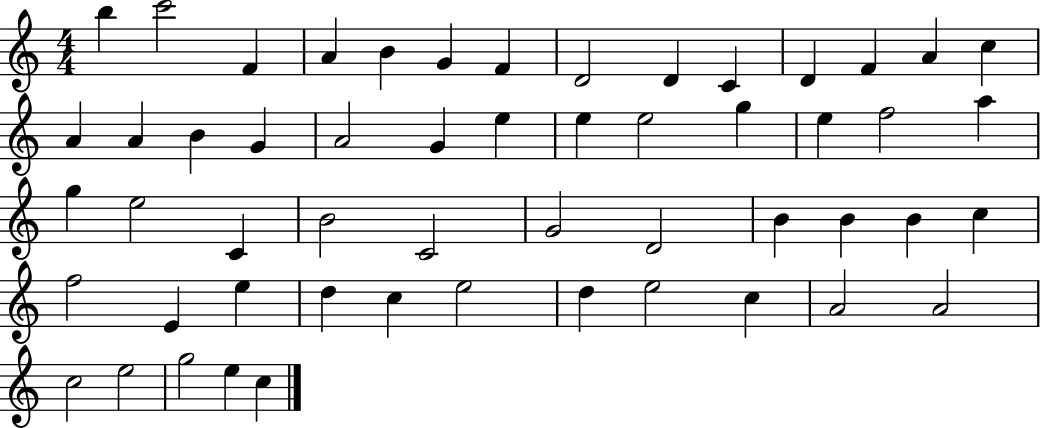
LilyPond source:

{
  \clef treble
  \numericTimeSignature
  \time 4/4
  \key c \major
  b''4 c'''2 f'4 | a'4 b'4 g'4 f'4 | d'2 d'4 c'4 | d'4 f'4 a'4 c''4 | \break a'4 a'4 b'4 g'4 | a'2 g'4 e''4 | e''4 e''2 g''4 | e''4 f''2 a''4 | \break g''4 e''2 c'4 | b'2 c'2 | g'2 d'2 | b'4 b'4 b'4 c''4 | \break f''2 e'4 e''4 | d''4 c''4 e''2 | d''4 e''2 c''4 | a'2 a'2 | \break c''2 e''2 | g''2 e''4 c''4 | \bar "|."
}